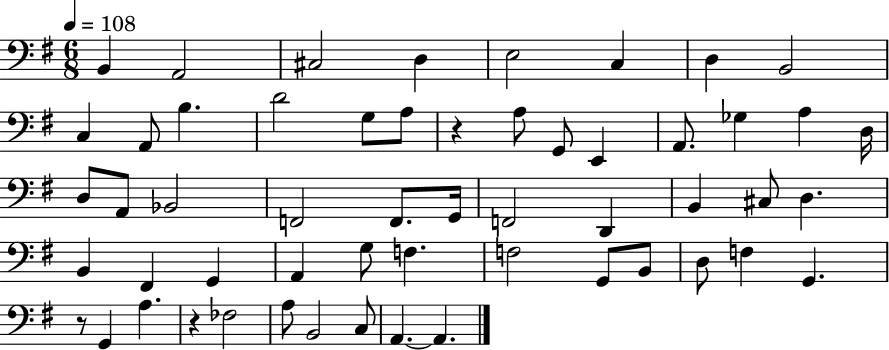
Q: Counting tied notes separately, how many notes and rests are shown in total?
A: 55